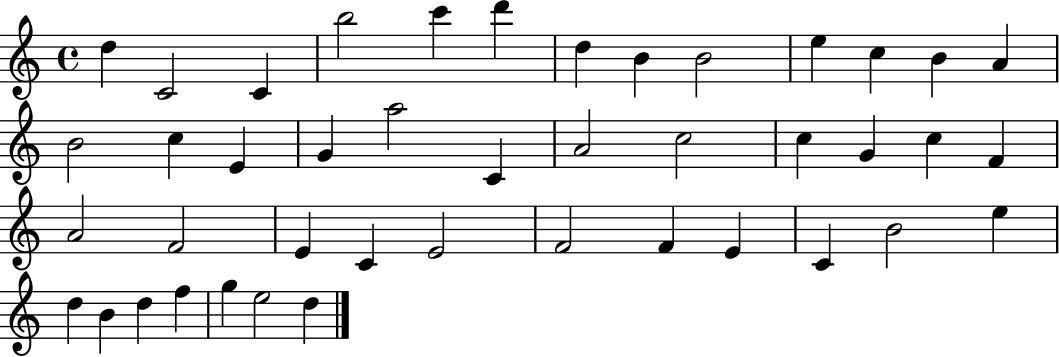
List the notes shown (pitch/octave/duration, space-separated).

D5/q C4/h C4/q B5/h C6/q D6/q D5/q B4/q B4/h E5/q C5/q B4/q A4/q B4/h C5/q E4/q G4/q A5/h C4/q A4/h C5/h C5/q G4/q C5/q F4/q A4/h F4/h E4/q C4/q E4/h F4/h F4/q E4/q C4/q B4/h E5/q D5/q B4/q D5/q F5/q G5/q E5/h D5/q